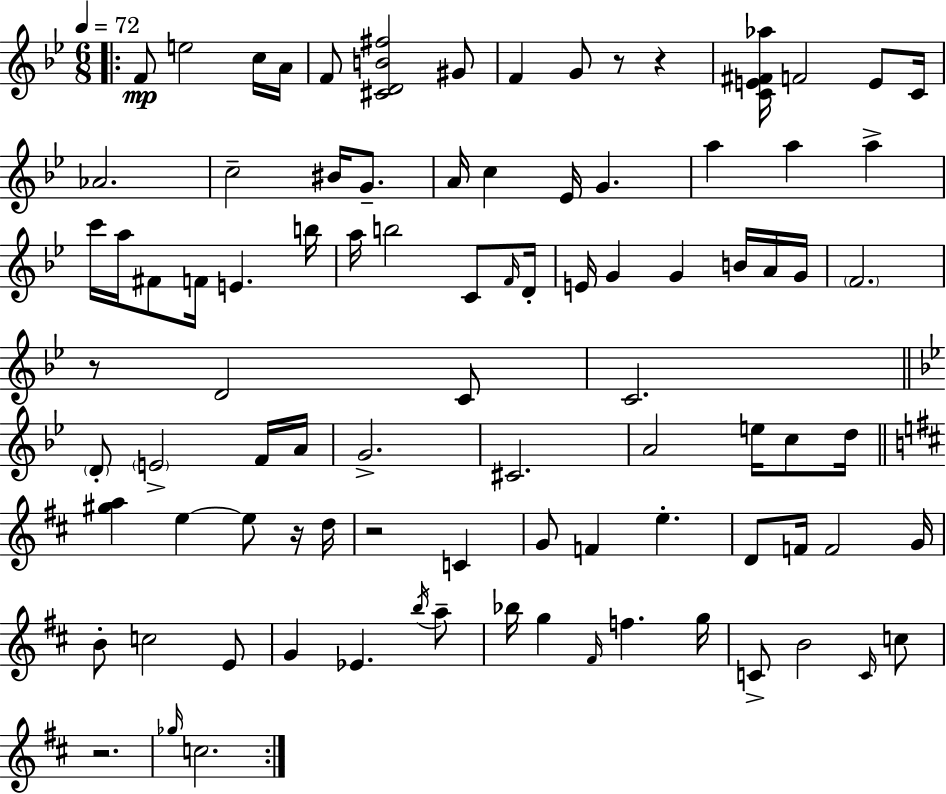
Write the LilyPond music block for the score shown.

{
  \clef treble
  \numericTimeSignature
  \time 6/8
  \key g \minor
  \tempo 4 = 72
  \repeat volta 2 { \bar ".|:" f'8\mp e''2 c''16 a'16 | f'8 <cis' d' b' fis''>2 gis'8 | f'4 g'8 r8 r4 | <c' e' fis' aes''>16 f'2 e'8 c'16 | \break aes'2. | c''2-- bis'16 g'8.-- | a'16 c''4 ees'16 g'4. | a''4 a''4 a''4-> | \break c'''16 a''16 fis'8 f'16 e'4. b''16 | a''16 b''2 c'8 \grace { f'16 } d'16-. | e'16 g'4 g'4 b'16 a'16 g'16 | \parenthesize f'2. | \break r8 d'2 c'8 | c'2. | \bar "||" \break \key g \minor \parenthesize d'8-. \parenthesize e'2-> f'16 a'16 | g'2.-> | cis'2. | a'2 e''16 c''8 d''16 | \break \bar "||" \break \key d \major <gis'' a''>4 e''4~ e''8 r16 d''16 | r2 c'4 | g'8 f'4 e''4.-. | d'8 f'16 f'2 g'16 | \break b'8-. c''2 e'8 | g'4 ees'4. \acciaccatura { b''16 } a''8-- | bes''16 g''4 \grace { fis'16 } f''4. g''16 | c'8-> b'2 \grace { c'16 } c''8 | \break r2. | \grace { ges''16 } c''2. | }
}